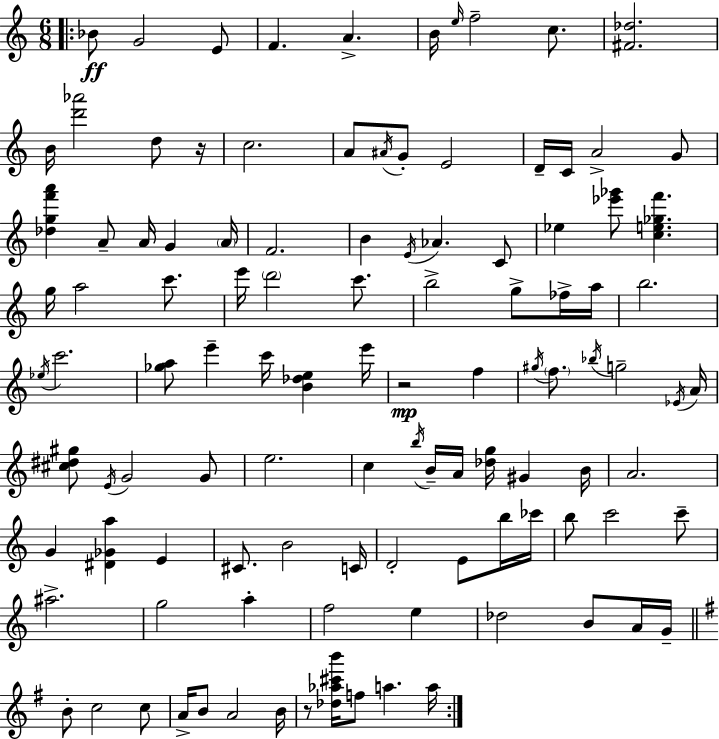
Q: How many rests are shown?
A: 3